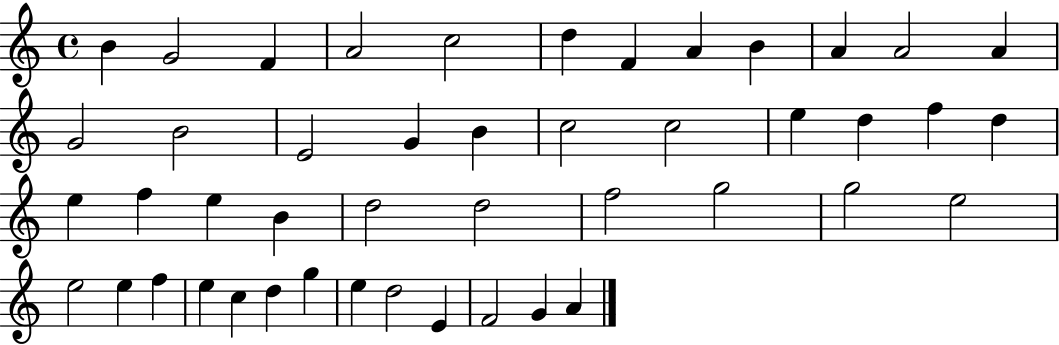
X:1
T:
M:C
L:1/8
K:C
B2 G4 F2 | A4 c4 | d2 F2 A2 B2 | A2 A4 A2 |
G4 B4 | E4 G2 B2 | c4 c4 | e2 d2 f2 d2 |
e2 f2 e2 B2 | d4 d4 | f4 g4 | g4 e4 |
e4 e2 f2 | e2 c2 d2 g2 | e2 d4 E2 | F4 G2 A2 |]